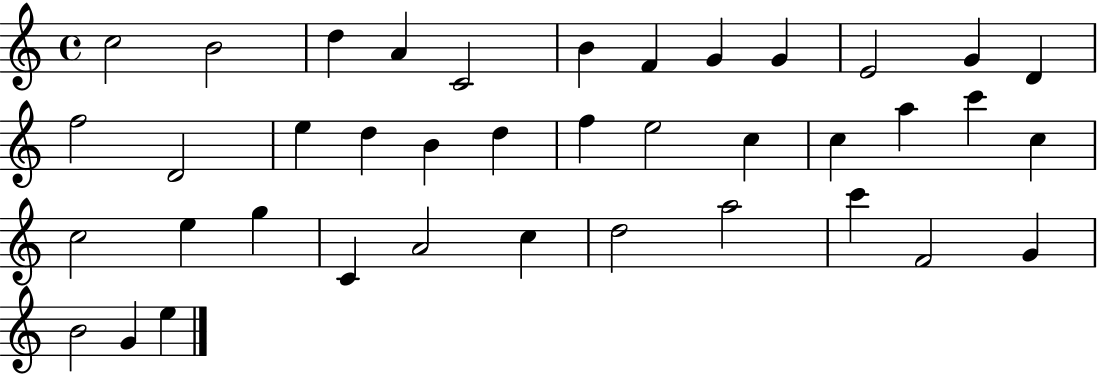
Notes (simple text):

C5/h B4/h D5/q A4/q C4/h B4/q F4/q G4/q G4/q E4/h G4/q D4/q F5/h D4/h E5/q D5/q B4/q D5/q F5/q E5/h C5/q C5/q A5/q C6/q C5/q C5/h E5/q G5/q C4/q A4/h C5/q D5/h A5/h C6/q F4/h G4/q B4/h G4/q E5/q